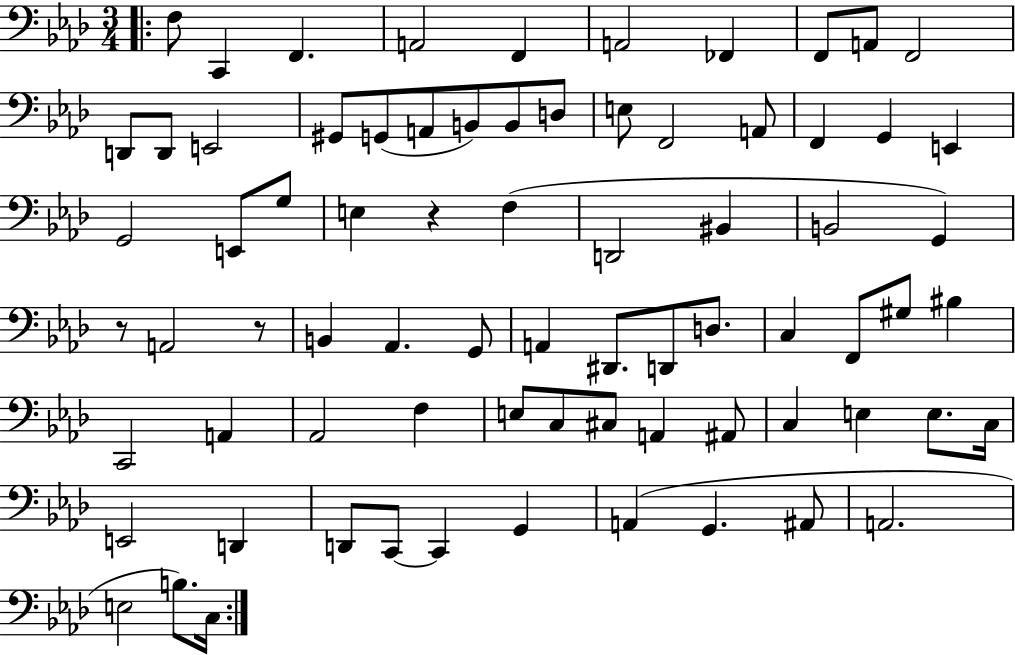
{
  \clef bass
  \numericTimeSignature
  \time 3/4
  \key aes \major
  \repeat volta 2 { \bar ".|:" f8 c,4 f,4. | a,2 f,4 | a,2 fes,4 | f,8 a,8 f,2 | \break d,8 d,8 e,2 | gis,8 g,8( a,8 b,8) b,8 d8 | e8 f,2 a,8 | f,4 g,4 e,4 | \break g,2 e,8 g8 | e4 r4 f4( | d,2 bis,4 | b,2 g,4) | \break r8 a,2 r8 | b,4 aes,4. g,8 | a,4 dis,8. d,8 d8. | c4 f,8 gis8 bis4 | \break c,2 a,4 | aes,2 f4 | e8 c8 cis8 a,4 ais,8 | c4 e4 e8. c16 | \break e,2 d,4 | d,8 c,8~ c,4 g,4 | a,4( g,4. ais,8 | a,2. | \break e2 b8.) c16 | }
}